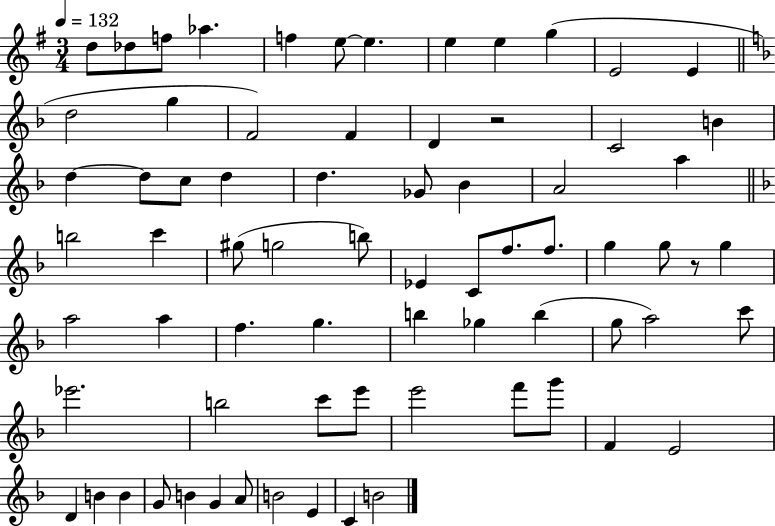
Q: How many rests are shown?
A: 2